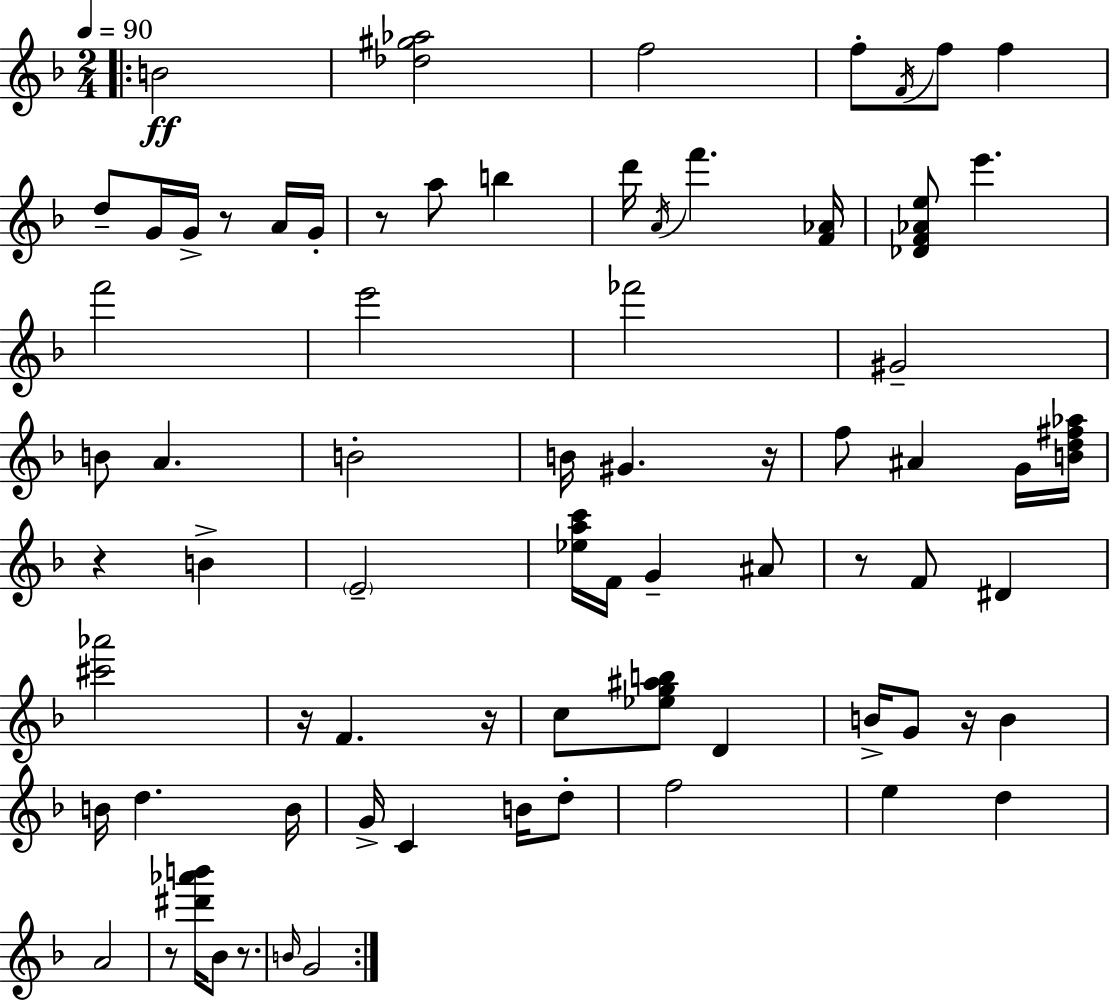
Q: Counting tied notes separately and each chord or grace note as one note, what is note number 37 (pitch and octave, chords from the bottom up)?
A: F4